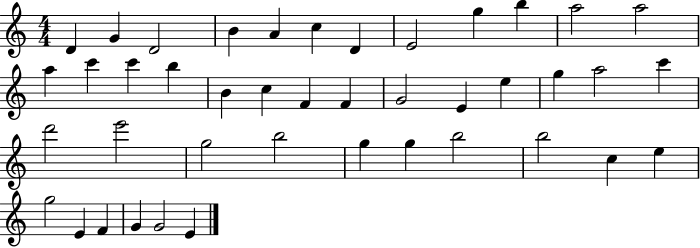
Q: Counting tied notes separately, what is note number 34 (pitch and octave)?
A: B5